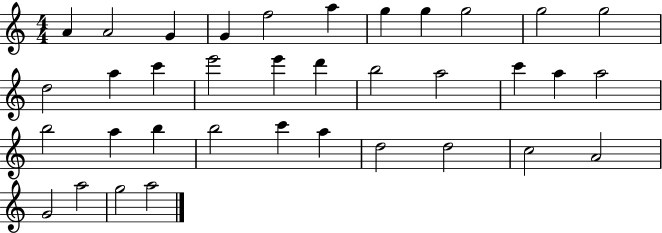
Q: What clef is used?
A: treble